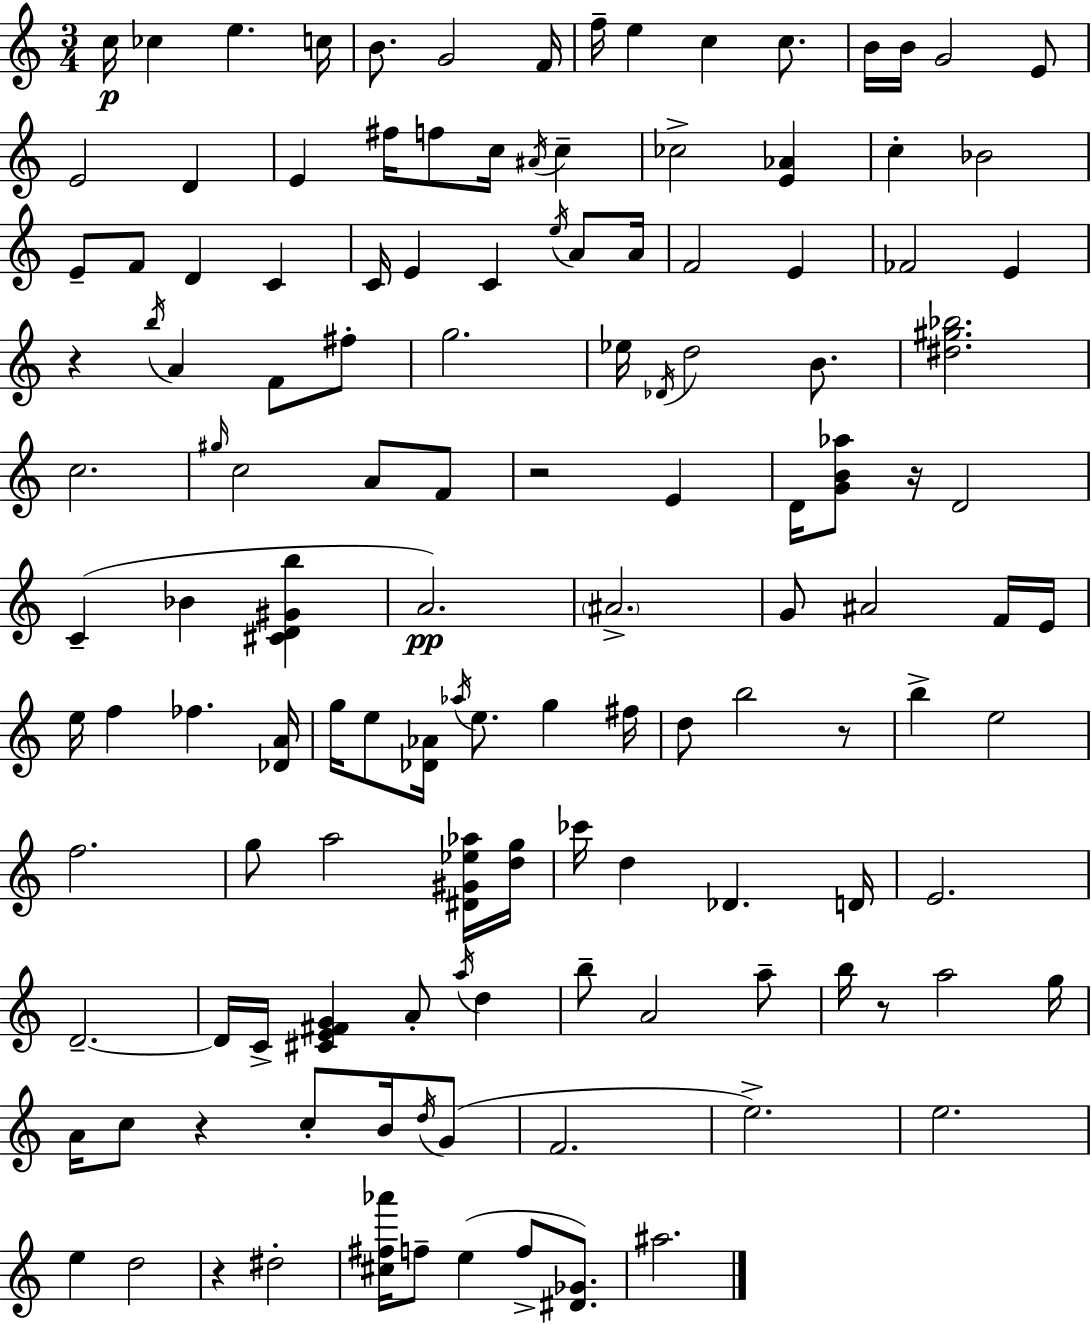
X:1
T:
M:3/4
L:1/8
K:Am
!p!c/2 _c2 e3 =c/2 | B3/2 G4 F/2 | !tenuto!f/2 e2 c2 c3/2 | B/2 B/2 G4 E |
E4 D2 | E2 ^f/2 =f c/2 {/^A/2} !tenuto!c2 | !accent!_c4 [E_A]2 | .c2 _B4 |
!tenuto!E F D2 C2 | C/2 E2 C2 {/e/2} A A/2 | F4 E2 | _F4 E2 |
z2 {/b/2} A2 F .^f | g6 | _e/2 {/_D/2} =d4 B3/2 | [^d^g_b]6 |
c6 | {^g/2} c4 A F | z4 E2 | D/2 [GB_a] z/2 D4 |
(!tenuto!C2 _B2 [^CD^G=b]2 | !pp!A6) | !accent!^A6 | G ^A4 F/2 E/2 |
e/2 f2 _f3 [_DA]/2 | g/2 e [_D_A]/2 {/_a/2} e3/2 g2 ^f/2 | d b4 z | !accent!b2 e4 |
f6 | g a4 [^D^G_e_a]/2 [=d=g]/2 | _c'/2 d2 _D3 =D/2 | E6 |
!tenuto!D6- | D/2 !accent!C/2 [^CE^FG]2 .A {/a/2} d2 | !tenuto!b A4 !tenuto!a | b/2 z a4 g/2 |
A/2 c z2 .c B/2 {/d/2} (G | F6 | !accent!e6) | e6 |
e2 d4 | z2 .^d4 | [^c^f_a']/2 !tenuto!=f (e2 !accent!=f [^D_G]3/2) | ^a6 |]